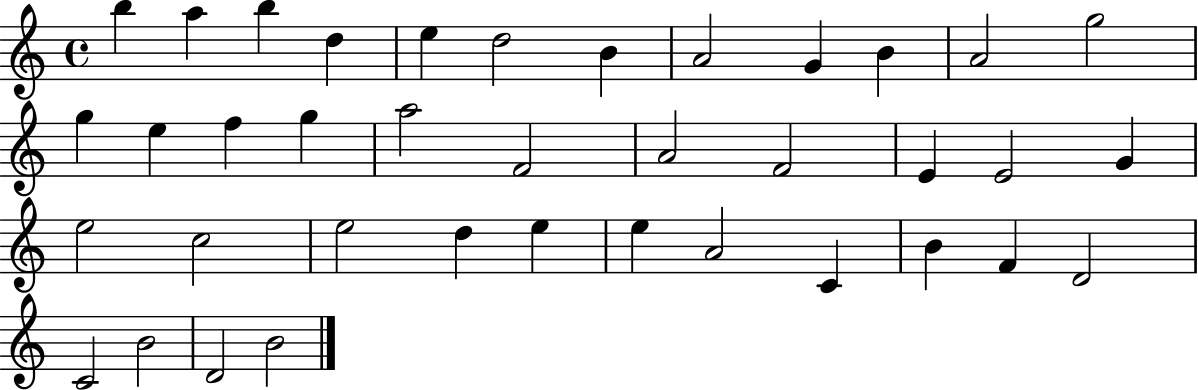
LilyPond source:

{
  \clef treble
  \time 4/4
  \defaultTimeSignature
  \key c \major
  b''4 a''4 b''4 d''4 | e''4 d''2 b'4 | a'2 g'4 b'4 | a'2 g''2 | \break g''4 e''4 f''4 g''4 | a''2 f'2 | a'2 f'2 | e'4 e'2 g'4 | \break e''2 c''2 | e''2 d''4 e''4 | e''4 a'2 c'4 | b'4 f'4 d'2 | \break c'2 b'2 | d'2 b'2 | \bar "|."
}